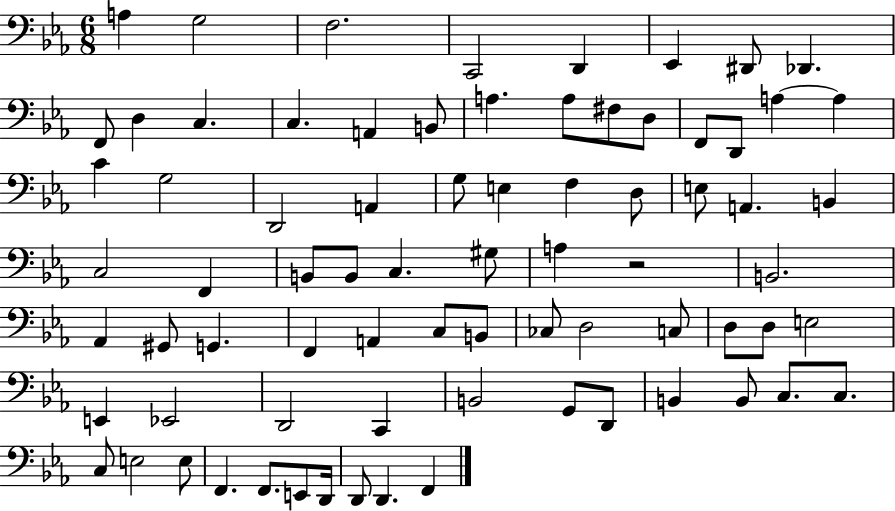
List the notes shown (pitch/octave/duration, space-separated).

A3/q G3/h F3/h. C2/h D2/q Eb2/q D#2/e Db2/q. F2/e D3/q C3/q. C3/q. A2/q B2/e A3/q. A3/e F#3/e D3/e F2/e D2/e A3/q A3/q C4/q G3/h D2/h A2/q G3/e E3/q F3/q D3/e E3/e A2/q. B2/q C3/h F2/q B2/e B2/e C3/q. G#3/e A3/q R/h B2/h. Ab2/q G#2/e G2/q. F2/q A2/q C3/e B2/e Cb3/e D3/h C3/e D3/e D3/e E3/h E2/q Eb2/h D2/h C2/q B2/h G2/e D2/e B2/q B2/e C3/e. C3/e. C3/e E3/h E3/e F2/q. F2/e. E2/e D2/s D2/e D2/q. F2/q